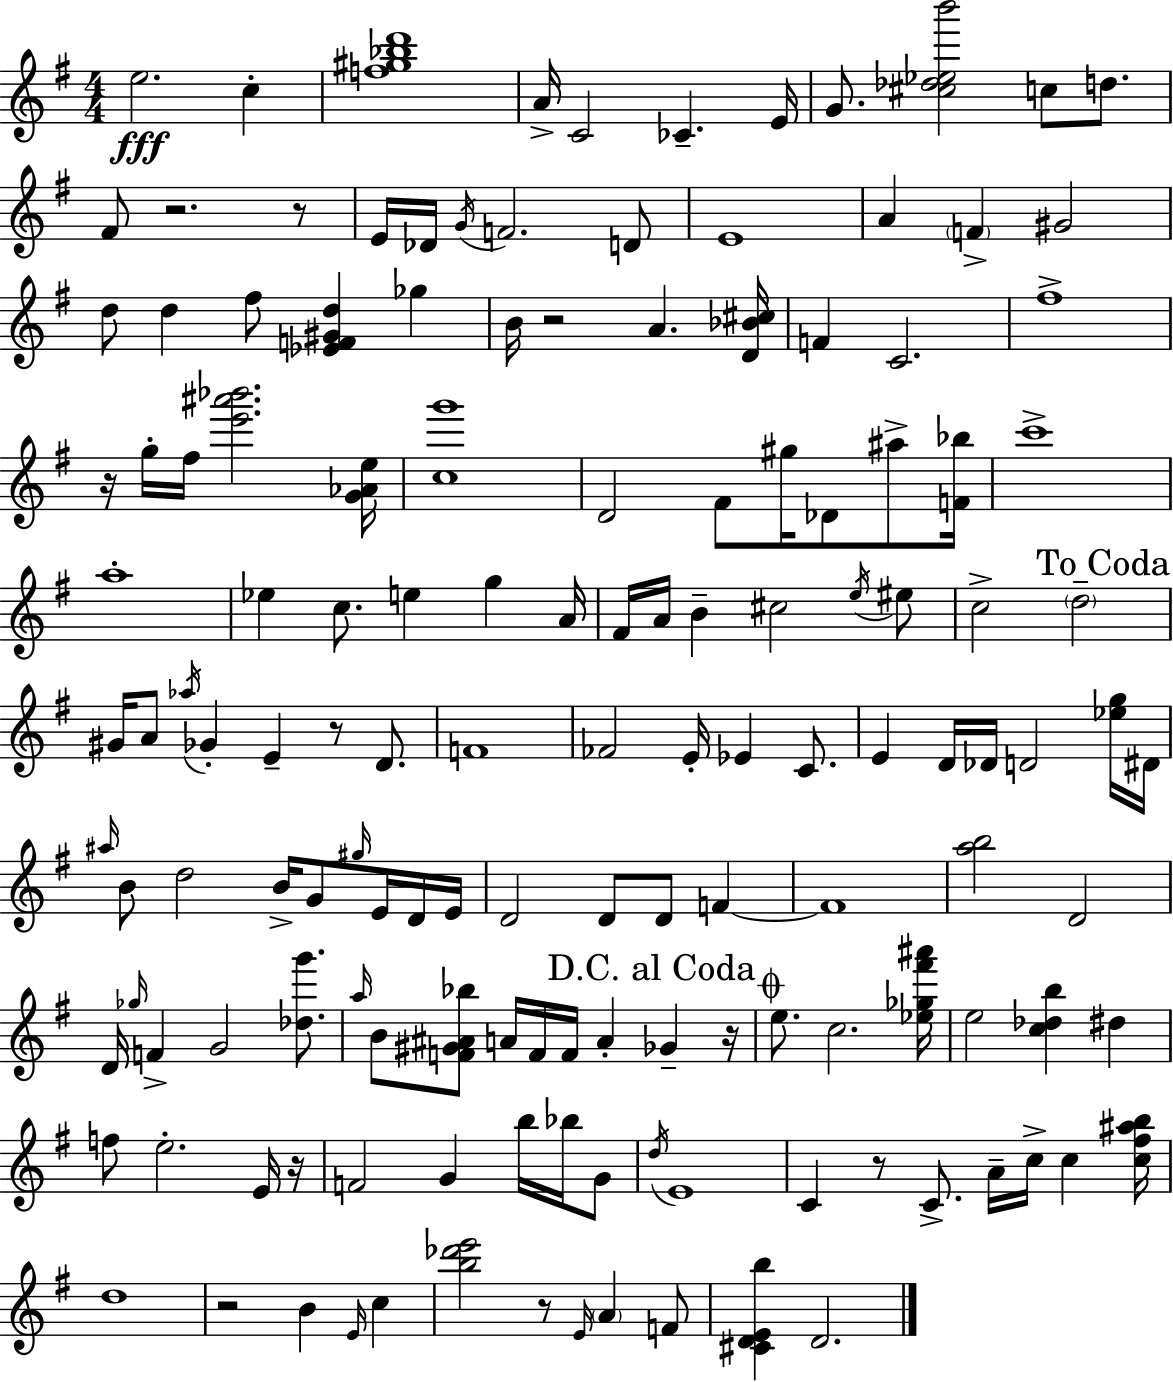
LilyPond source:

{
  \clef treble
  \numericTimeSignature
  \time 4/4
  \key g \major
  e''2.\fff c''4-. | <f'' gis'' bes'' d'''>1 | a'16-> c'2 ces'4.-- e'16 | g'8. <cis'' des'' ees'' b'''>2 c''8 d''8. | \break fis'8 r2. r8 | e'16 des'16 \acciaccatura { g'16 } f'2. d'8 | e'1 | a'4 \parenthesize f'4-> gis'2 | \break d''8 d''4 fis''8 <ees' f' gis' d''>4 ges''4 | b'16 r2 a'4. <d' bes' cis''>16 | f'4 c'2. | fis''1-> | \break r16 g''16-. fis''16 <e''' ais''' bes'''>2. <g' aes' e''>16 | <c'' g'''>1 | d'2 fis'8 gis''16 des'8 ais''8-> <f' bes''>16 | c'''1-> | \break a''1-. | ees''4 c''8. e''4 g''4 a'16 | fis'16 a'16 b'4-- cis''2 \acciaccatura { e''16 } eis''8 | c''2-> \parenthesize d''2-- | \break \once \override Score.RehearsalMark.break-visibility = #begin-of-line-invisible \once \override Score.RehearsalMark.self-alignment-X = #RIGHT \mark "To Coda" gis'16 a'8 \acciaccatura { aes''16 } ges'4-. e'4-- r8 d'8. | f'1 | fes'2 e'16-. ees'4 c'8. | e'4 d'16 des'16 d'2 <ees'' g''>16 dis'16 | \break \grace { ais''16 } b'8 d''2 b'16-> g'8 \grace { gis''16 } e'16 d'16 e'16 | d'2 d'8 d'8 f'4~ | f'1 | <a'' b''>2 d'2 | \break d'16 \grace { ges''16 } f'4-> g'2 <des'' g'''>8. | \grace { a''16 } b'8 <f' gis' ais' bes''>8 a'16 f'16 f'16 a'4-. ges'4-- r16 | \once \override Score.RehearsalMark.break-visibility = #begin-of-line-invisible \once \override Score.RehearsalMark.self-alignment-X = #RIGHT \mark "D.C. al Coda" <>^\markup { \musicglyph "scripts.coda" } e''8. c''2. <ees'' ges'' fis''' ais'''>16 | e''2 <c'' des'' b''>4 dis''4 | \break f''8 e''2.-. e'16 r16 | f'2 g'4 b''16 bes''16 g'8 | \acciaccatura { d''16 } e'1 | c'4 r8 c'8.-> a'16-- c''16-> c''4 <c'' fis'' ais'' b''>16 | \break d''1 | r2 b'4 \grace { e'16 } c''4 | <b'' des''' e'''>2 r8 \grace { e'16 } \parenthesize a'4 f'8 | <cis' d' e' b''>4 d'2. | \break \bar "|."
}